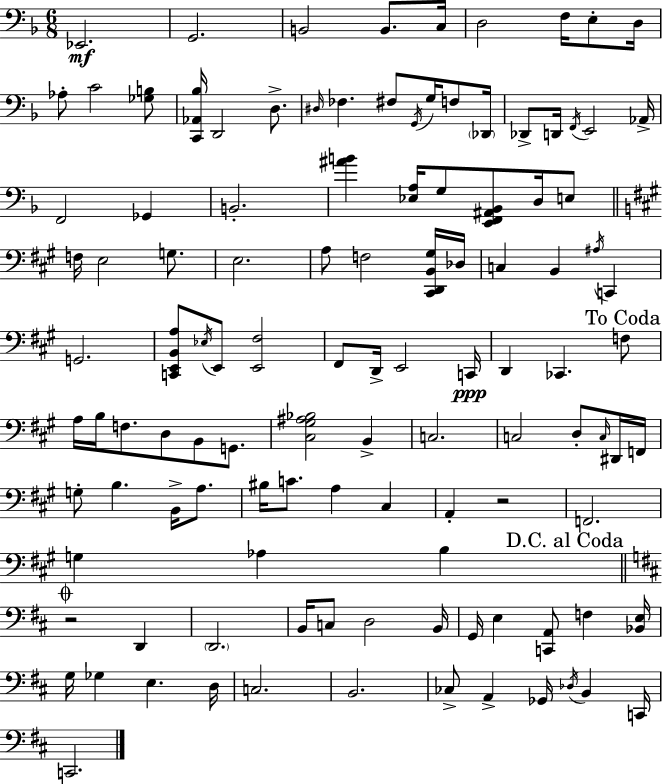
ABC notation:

X:1
T:
M:6/8
L:1/8
K:F clef=bass
!mf!_E,,6 | G,,6 | =B,,4 =B,,3/2 C,/2 | D,4 F,/2 .E, D,/2 |
._A, C4 [_G,=B,] | [C,,_A,,B,]/2 D,,4 !accent!D,3/2 | {^D,/2} _F,3 ^F, {/G,,/2} G,/2 =F, _D,,/2 | !accent!_D,, =D,,/2 {/F,,/2} E,,4 !accent!_A,,/2 |
F,,4 _G,,2 | .=B,,6 | [^A=B]2 [_E,=A,]/2 G, [=E,,F,,^A,,_B,,] D,/2 =E, ||
K:A clef=bass
=F,/2 E,4 =G,3/2 | E,6 | A, =F,4 [C,,D,,B,,G,]/2 _D,/2 | =C,2 B,,2 {/^A,/2} =C,,2 |
=G,,6 | [=C,,E,,B,,A,] {/_E,/2} =E,, [=E,,F,]4 | F,, !accent!D,,/2 E,,4 !ppp!=C,,/2 | D,,2 _C,,3 =F, "^To Coda"|
A,/2 B,/2 =F,3/2 D, B,, =G,,3/2 | [C,G,^A,_B,]4 !accent!=B,,2 | =C,6 | =C,4 .D, {=C,/2} ^D,,/2 =F,,/2 |
.=G, B,3 !accent!B,,/2 A,3/2 | ^B,/2 =C3/2 A,2 ^C,2 | .A,,2 z4 | =F,,6 |
=G,2 _A,2 B,2 "^D.C. al Coda"||
K:D clef=bass
!coda!z4 D,,2 | D,,6 | B,,/2 =C, D,4 B,,/2 | G,,/2 E,2 [=C,,A,,] =F,2 [_B,,E,]/2 |
G,/2 _G,2 E,3 D,/2 | =C,6 | B,,6 | !accent!_C, !accent!A,,2 _G,,/2 {/_D,/2} B,,2 =C,,/2 |
=C,,6 |]